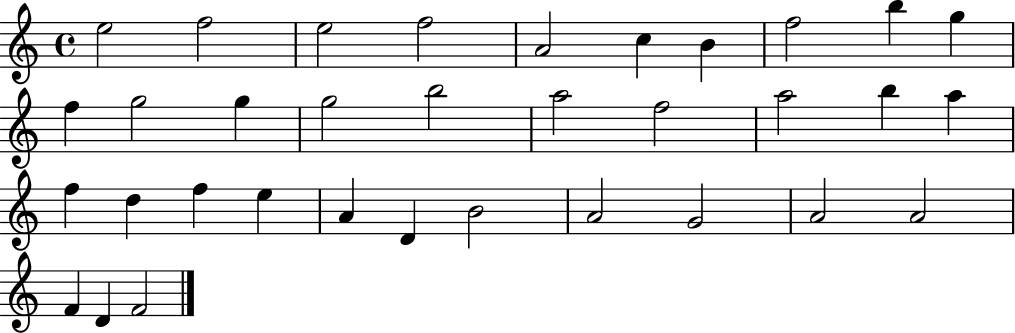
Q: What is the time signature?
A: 4/4